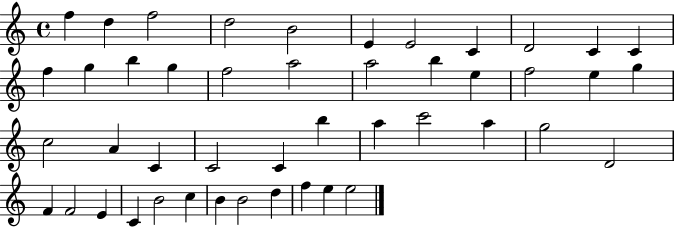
{
  \clef treble
  \time 4/4
  \defaultTimeSignature
  \key c \major
  f''4 d''4 f''2 | d''2 b'2 | e'4 e'2 c'4 | d'2 c'4 c'4 | \break f''4 g''4 b''4 g''4 | f''2 a''2 | a''2 b''4 e''4 | f''2 e''4 g''4 | \break c''2 a'4 c'4 | c'2 c'4 b''4 | a''4 c'''2 a''4 | g''2 d'2 | \break f'4 f'2 e'4 | c'4 b'2 c''4 | b'4 b'2 d''4 | f''4 e''4 e''2 | \break \bar "|."
}